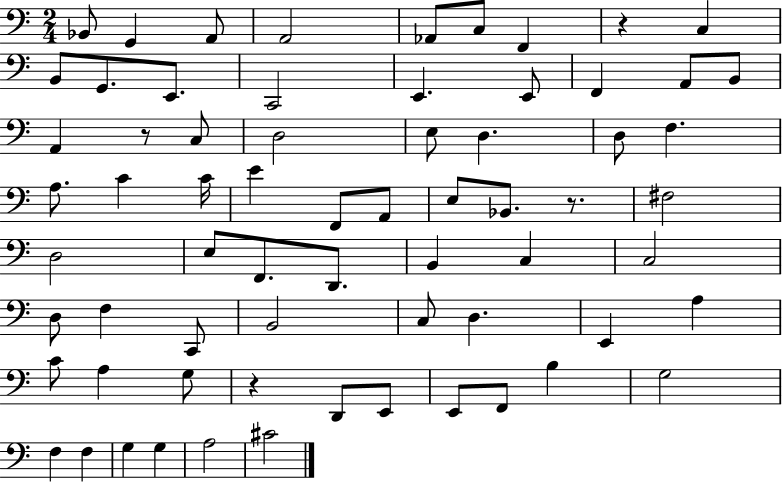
{
  \clef bass
  \numericTimeSignature
  \time 2/4
  \key c \major
  bes,8 g,4 a,8 | a,2 | aes,8 c8 f,4 | r4 c4 | \break b,8 g,8. e,8. | c,2 | e,4. e,8 | f,4 a,8 b,8 | \break a,4 r8 c8 | d2 | e8 d4. | d8 f4. | \break a8. c'4 c'16 | e'4 f,8 a,8 | e8 bes,8. r8. | fis2 | \break d2 | e8 f,8. d,8. | b,4 c4 | c2 | \break d8 f4 c,8 | b,2 | c8 d4. | e,4 a4 | \break c'8 a4 g8 | r4 d,8 e,8 | e,8 f,8 b4 | g2 | \break f4 f4 | g4 g4 | a2 | cis'2 | \break \bar "|."
}